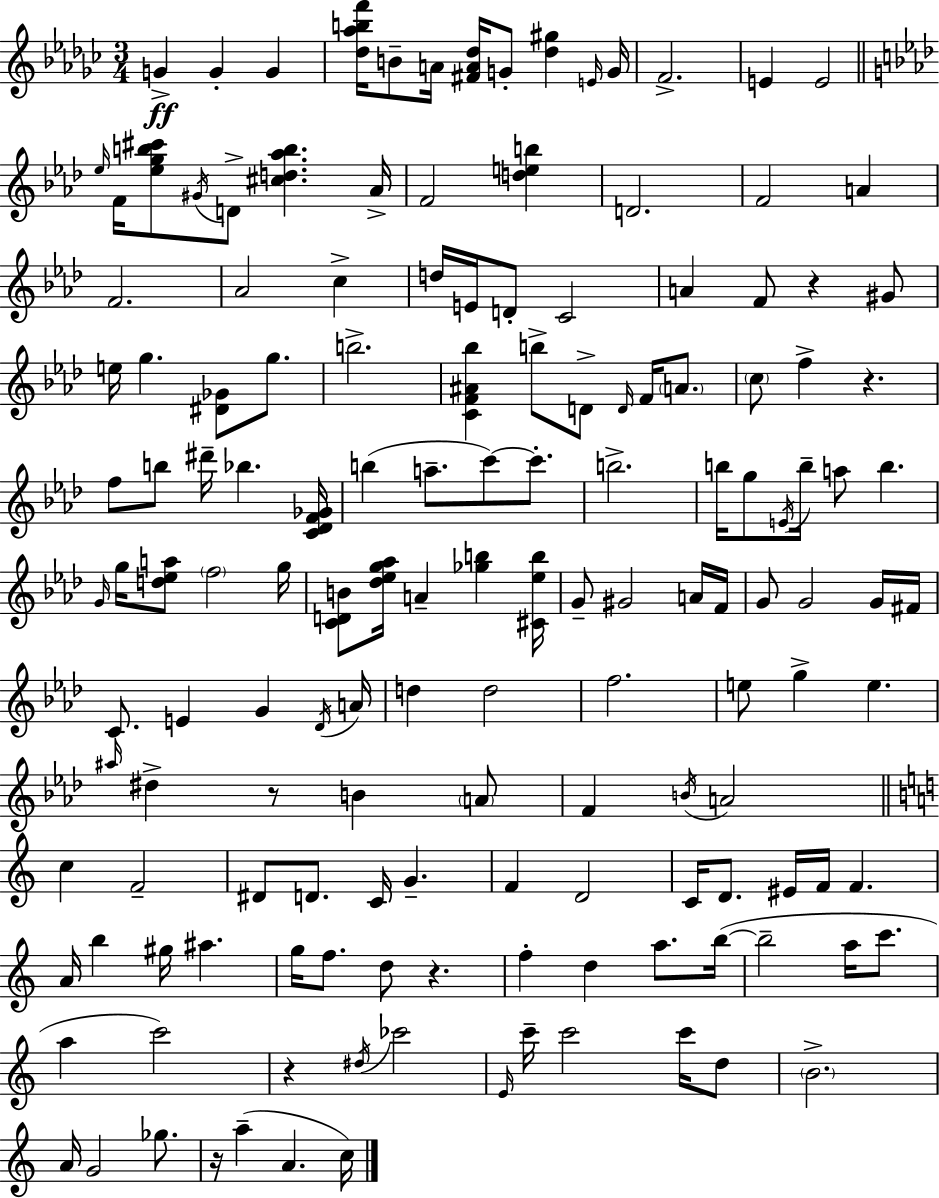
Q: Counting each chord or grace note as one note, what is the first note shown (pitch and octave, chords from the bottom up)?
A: G4